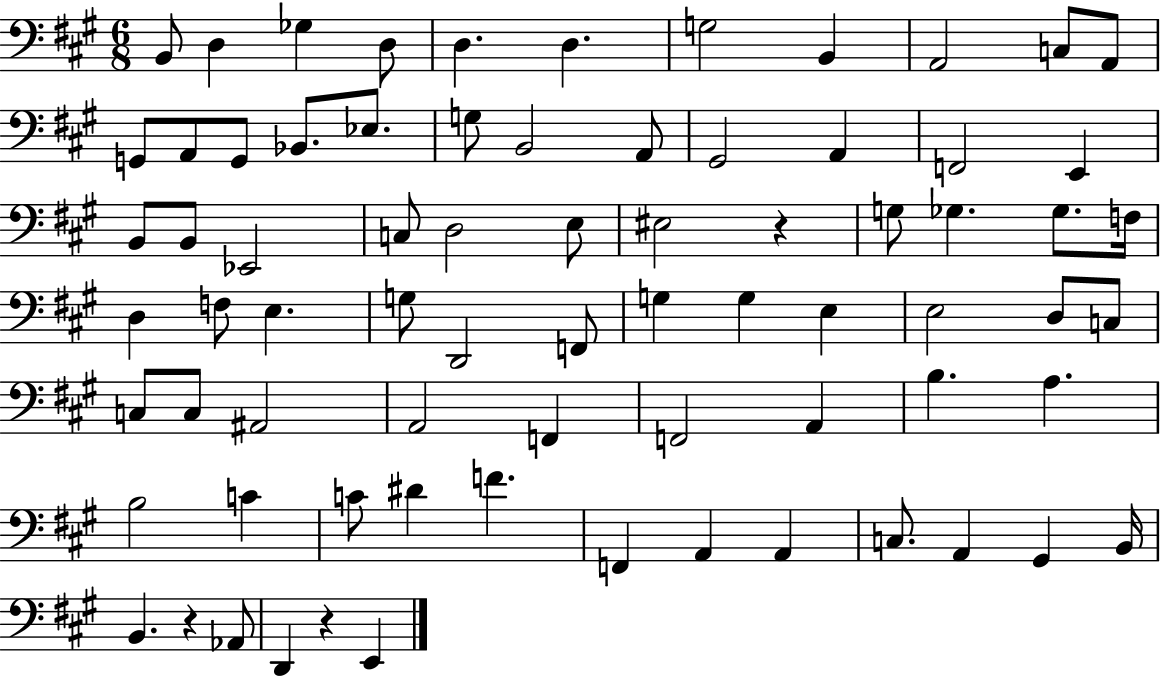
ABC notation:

X:1
T:
M:6/8
L:1/8
K:A clef=bass
B,, D,2 _G,2 D, | D,3 D,3 | =G,4 B,,2 | A,,4 =C, A,, |
=G,, A,, =G,, _B,,3/2 _E,3/2 | =G, B,,4 A,, | G,,4 A,,2 | =F,,4 E,,2 |
B,, B,, _E,,4 | =C, D,4 E, | ^E,4 z2 | =G, _G,3 _G,3/2 =F,/2 |
D,2 =F, E,3 | =G, D,,4 =F,, | =G,2 =G,2 E,2 | E,4 D, =C, |
=C, =C, ^A,,4 | A,,4 =F,,2 | =F,,4 A,,2 | B,3 A,3 |
B,4 =C2 | =C ^D2 =F3 | =F,,2 A,,2 A,,2 | =C,3/2 A,,2 G,,2 B,,/2 |
B,,3 z2 _A,, | D,,2 z2 E,,2 |]